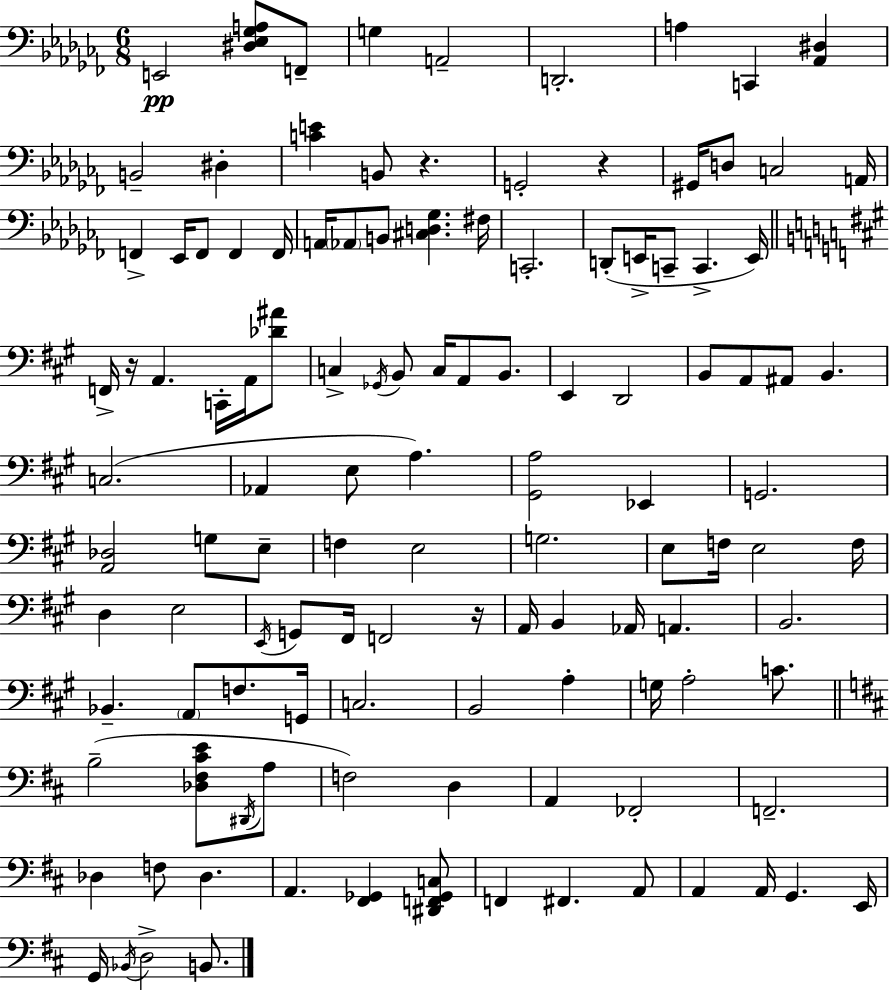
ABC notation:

X:1
T:
M:6/8
L:1/8
K:Abm clef=bass
!pp!=E,,4 [^D,_E,G,=A,] !tenuto!=F,, | =G,2 !tenuto!=A,,4 | .=D,,6 | =A,2 =C,,2 [_A,,^D,]2 |
!tenuto!=B,,4 .^D,2 | [=C=E]2 =B,, z3 | .=G,,4 z2 | ^G,,/2 =D, =C,4 =A,,/2 |
!accent!=F,,2 E,,/2 =F,, =F,,2 =F,,/2 | =A,,/2 _A,, =B,, [^C,=D,G,]3 ^F,/2 | .=C,,6 | (.=D,, !accent!=E,,/2 !tenuto!=C,, !accent!=C,,3 =E,,/2) ||
K:A clef=bass
!accent!=F,,/2 z/2 A,,3 .=C,,/2 A,,/2 [_D^A] | !accent!=C,2 {/_G,,/2} B,, =C,/2 A,, B,,3/2 | E,,2 D,,4 | B,, A,, ^A,, B,,3 |
(=C,6 | _A,,2 E, =A,3) | [G,,A,]4 _E,,2 | =G,,6 |
[A,,_D,]4 =G, !tenuto!E, | =F,2 E,4 | =G,6 | E, =F,/2 E,4 =F,/2 |
D,2 E,4 | {/E,,/2} =G,, F,,/2 =F,,4 z/2 | A,,/2 B,,2 _A,,/2 =A,,3 | B,,6 |
!tenuto!_B,,3 A,, =F,3/2 =G,,/2 | =C,6 | B,,4 .A,2 | =G,/2 .A,4 =C3/2 ||
K:D clef=bass
(!tenuto!B,4 [_D,F,CE] {/^D,,/2} A, | =F,4) D,2 | A,,2 ._F,,4 | !tenuto!=F,,6 |
_D,2 =F, _D,3 | A,,3 [F,,_G,,]2 [^D,,=F,,_G,,=C,] | =F,,2 ^F,,3 A,, | A,,2 A,,/2 G,,3 E,,/2 |
G,,/2 {/_B,,/2} !accent!D,4 =B,,3/2 |]